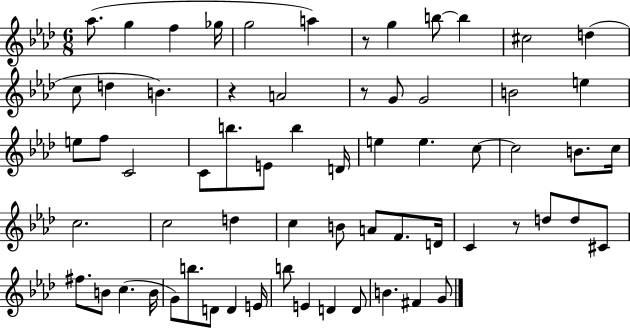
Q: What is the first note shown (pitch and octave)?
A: Ab5